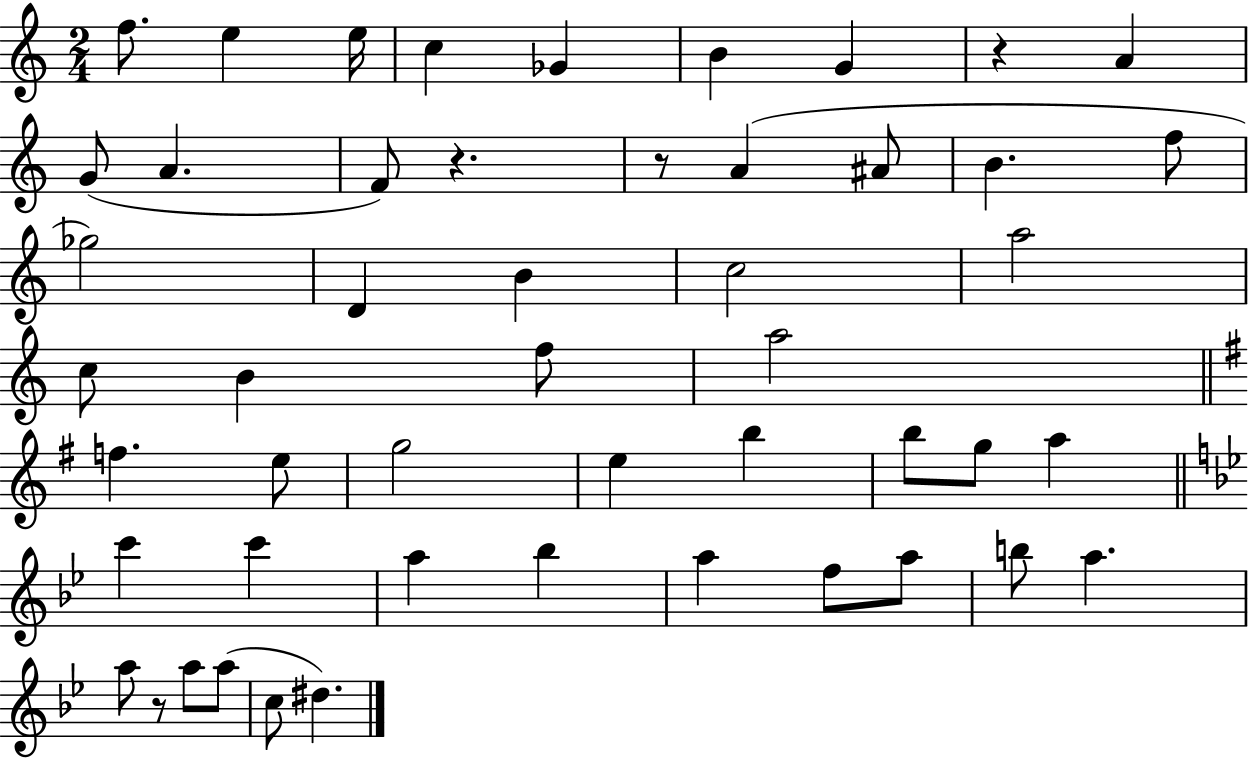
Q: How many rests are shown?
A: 4